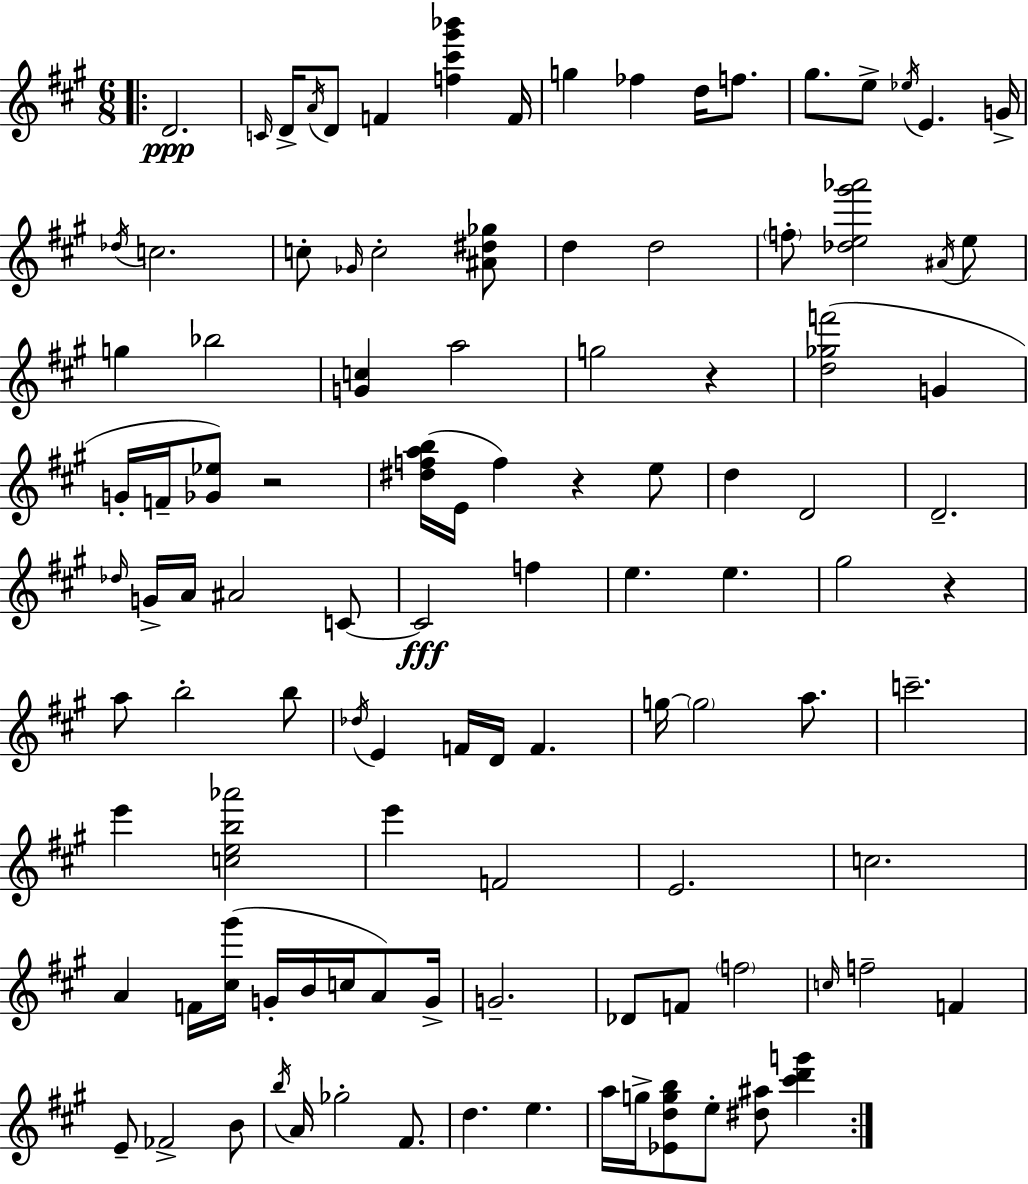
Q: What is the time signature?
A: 6/8